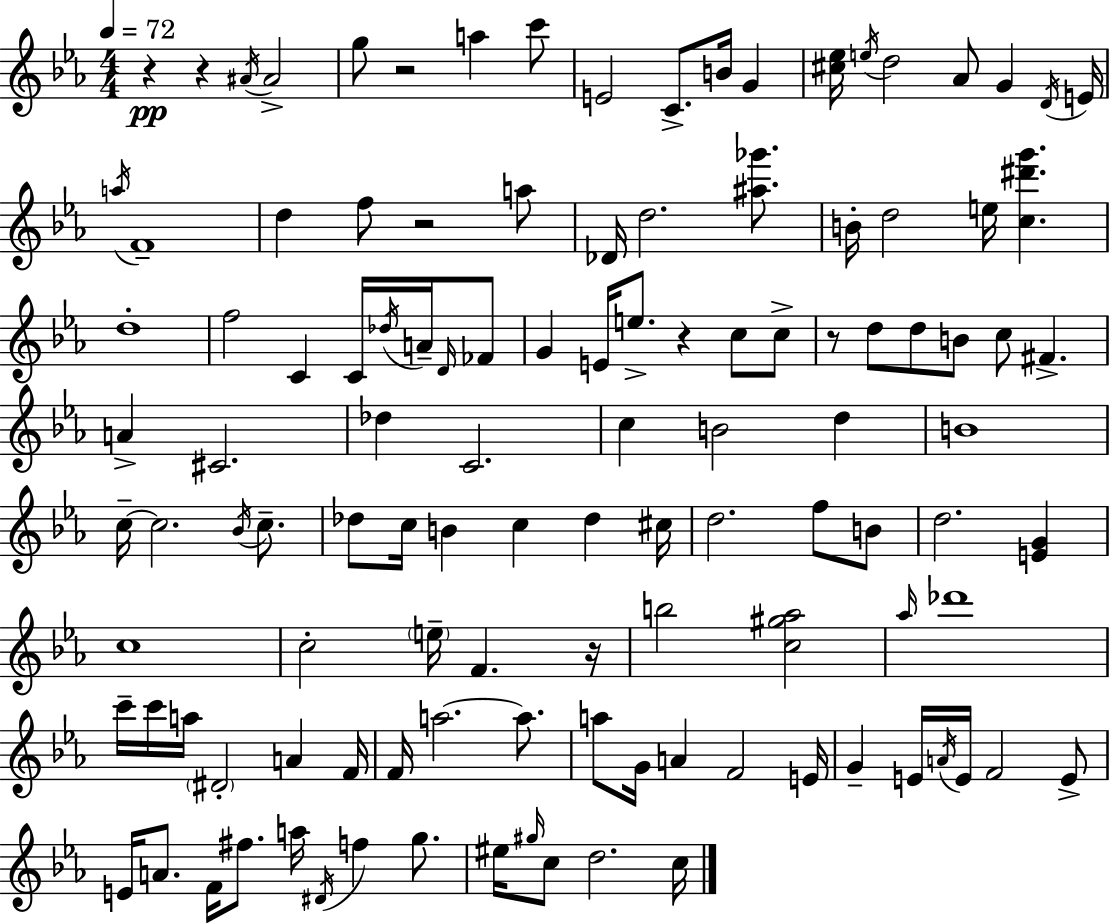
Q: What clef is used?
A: treble